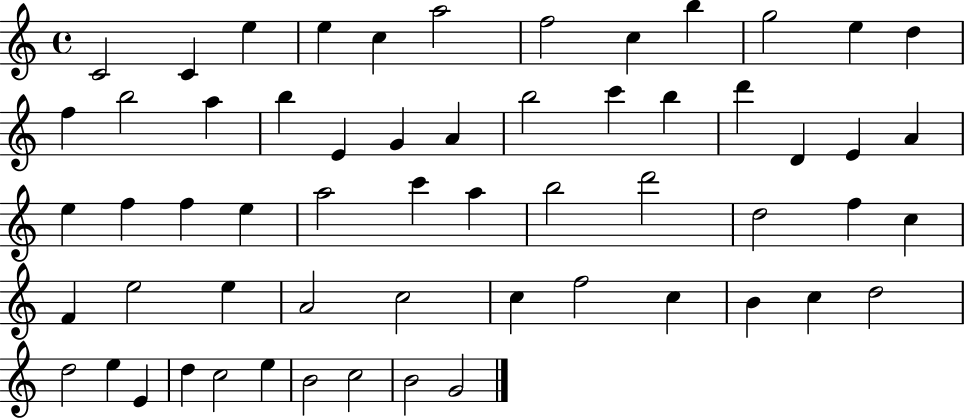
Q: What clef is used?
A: treble